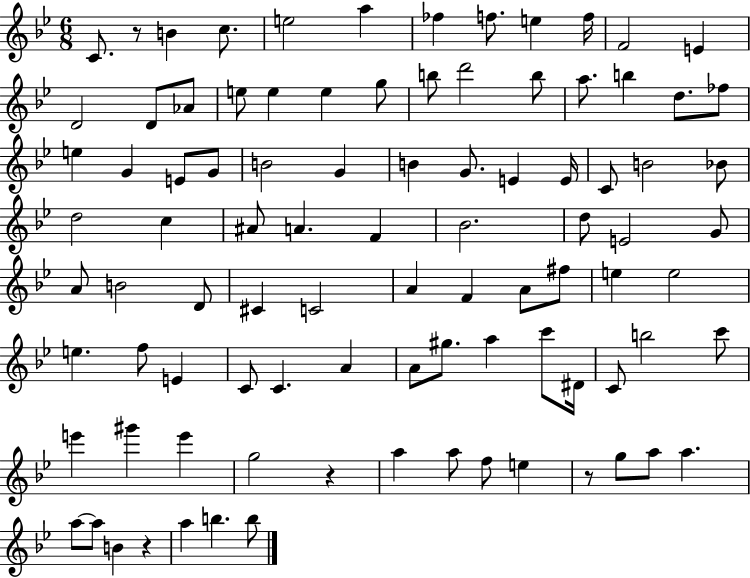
{
  \clef treble
  \numericTimeSignature
  \time 6/8
  \key bes \major
  c'8. r8 b'4 c''8. | e''2 a''4 | fes''4 f''8. e''4 f''16 | f'2 e'4 | \break d'2 d'8 aes'8 | e''8 e''4 e''4 g''8 | b''8 d'''2 b''8 | a''8. b''4 d''8. fes''8 | \break e''4 g'4 e'8 g'8 | b'2 g'4 | b'4 g'8. e'4 e'16 | c'8 b'2 bes'8 | \break d''2 c''4 | ais'8 a'4. f'4 | bes'2. | d''8 e'2 g'8 | \break a'8 b'2 d'8 | cis'4 c'2 | a'4 f'4 a'8 fis''8 | e''4 e''2 | \break e''4. f''8 e'4 | c'8 c'4. a'4 | a'8 gis''8. a''4 c'''8 dis'16 | c'8 b''2 c'''8 | \break e'''4 gis'''4 e'''4 | g''2 r4 | a''4 a''8 f''8 e''4 | r8 g''8 a''8 a''4. | \break a''8~ a''8 b'4 r4 | a''4 b''4. b''8 | \bar "|."
}